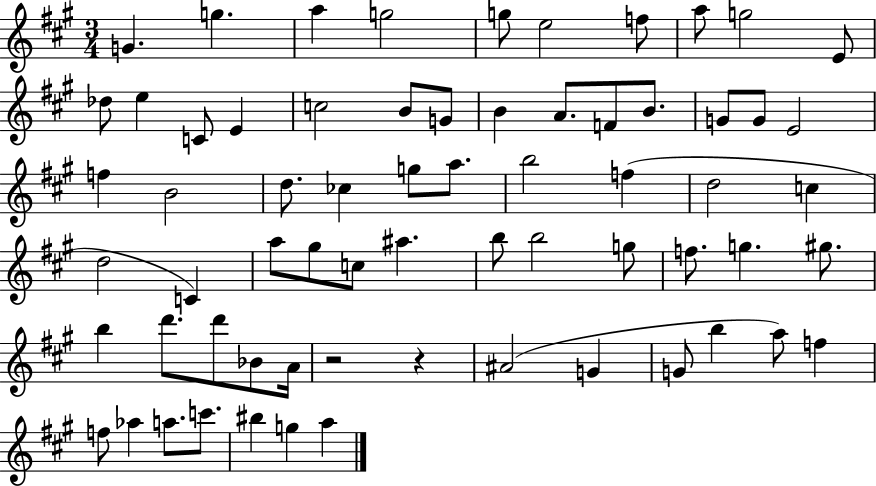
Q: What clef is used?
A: treble